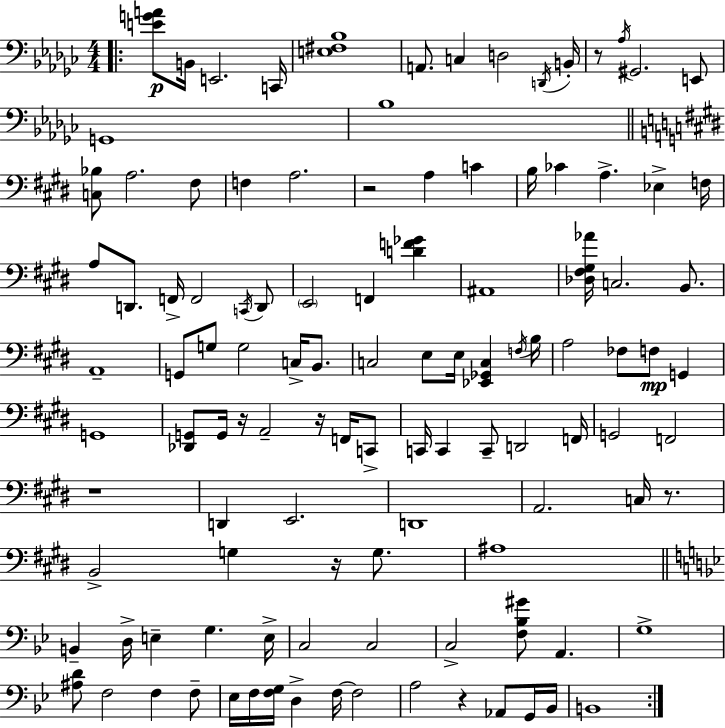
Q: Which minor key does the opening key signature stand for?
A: Eb minor